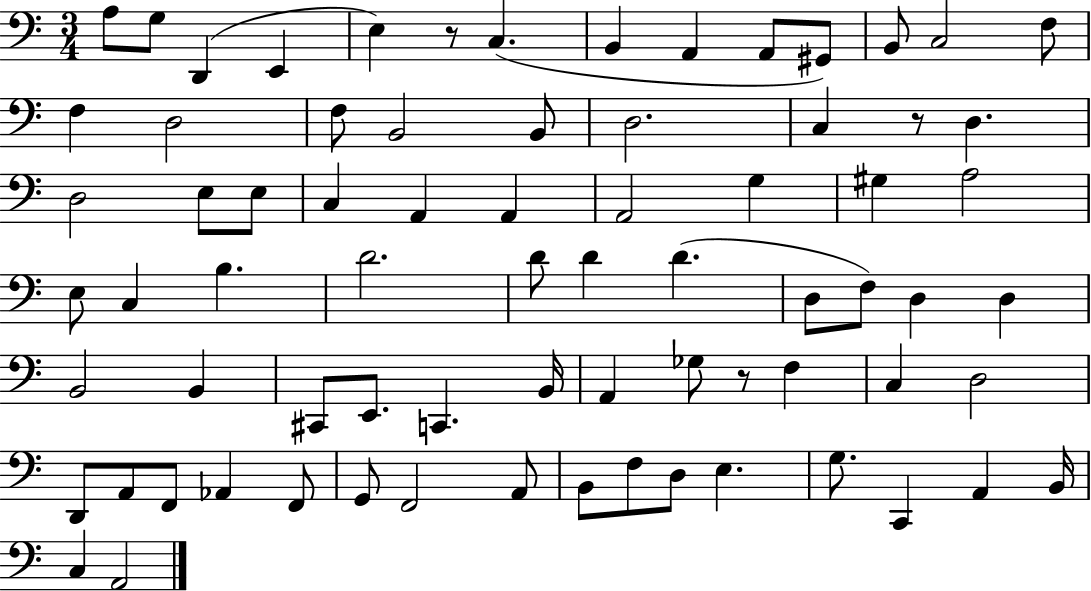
X:1
T:
M:3/4
L:1/8
K:C clef=bass
A, G, (D,,2 E,,2 | E,2) z (C,3 | B,,2 A,,2 A,, ^G,,) | B,, C,4 F, |
F,2 D,4 | F, B,,4 B,, | D,6 | C,2 z D,3 |
D,4 E, E, | C,2 A,,2 A,,2 | A,,4 G,2 | ^G,2 A,4 |
E, C,2 B,3 | D6 | D D2 (D3 | D, F,) D,2 D,2 |
B,,4 B,,2 | ^C,, E,,3/2 =C,,3 B,,/2 | A,,2 _G, z F,2 | C,2 D,4 |
D,, A,, F,, _A,,2 F,, | G,, F,,4 A,, | B,, F, D, E,3 | G,3/2 C,,2 A,,2 B,,/2 |
C,2 A,,4 |]